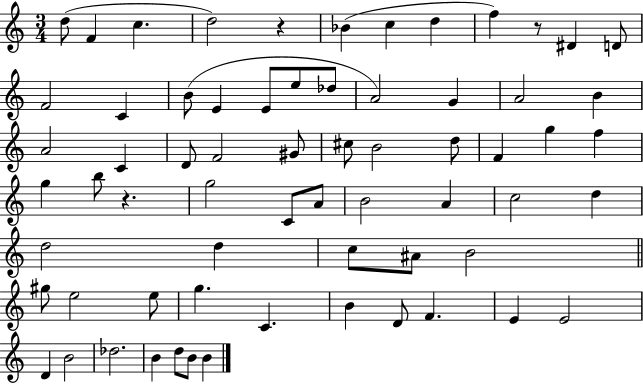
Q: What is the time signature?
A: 3/4